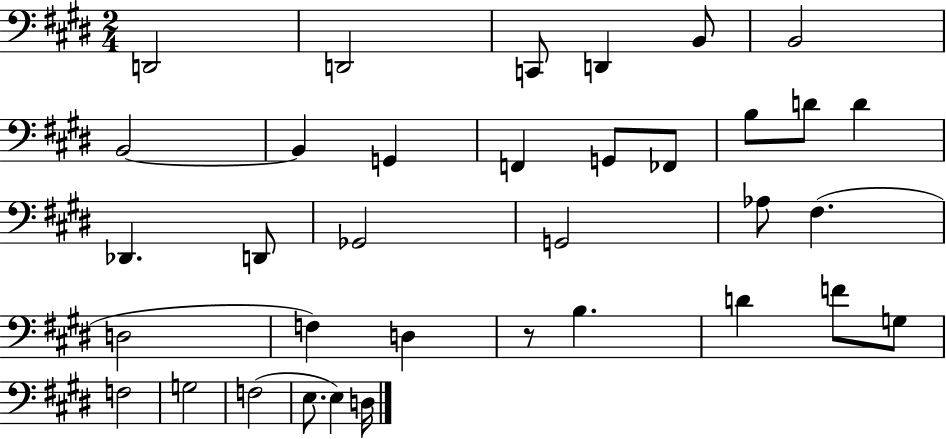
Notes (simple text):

D2/h D2/h C2/e D2/q B2/e B2/h B2/h B2/q G2/q F2/q G2/e Fb2/e B3/e D4/e D4/q Db2/q. D2/e Gb2/h G2/h Ab3/e F#3/q. D3/h F3/q D3/q R/e B3/q. D4/q F4/e G3/e F3/h G3/h F3/h E3/e. E3/q D3/s